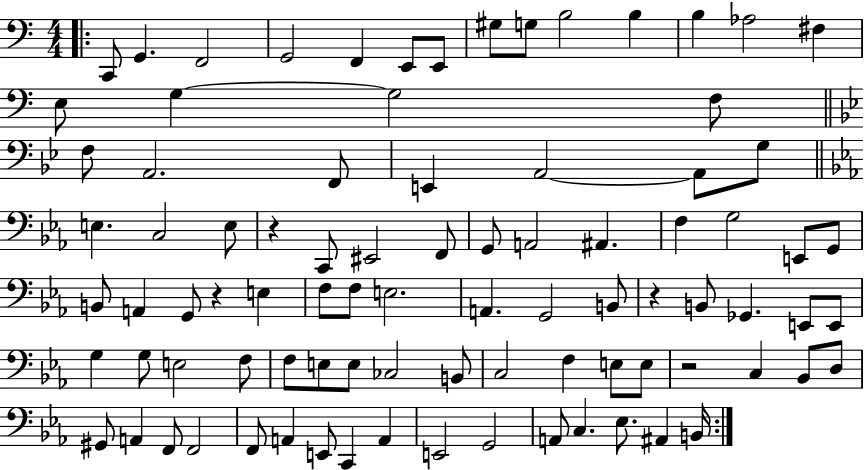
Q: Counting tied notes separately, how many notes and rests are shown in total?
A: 88